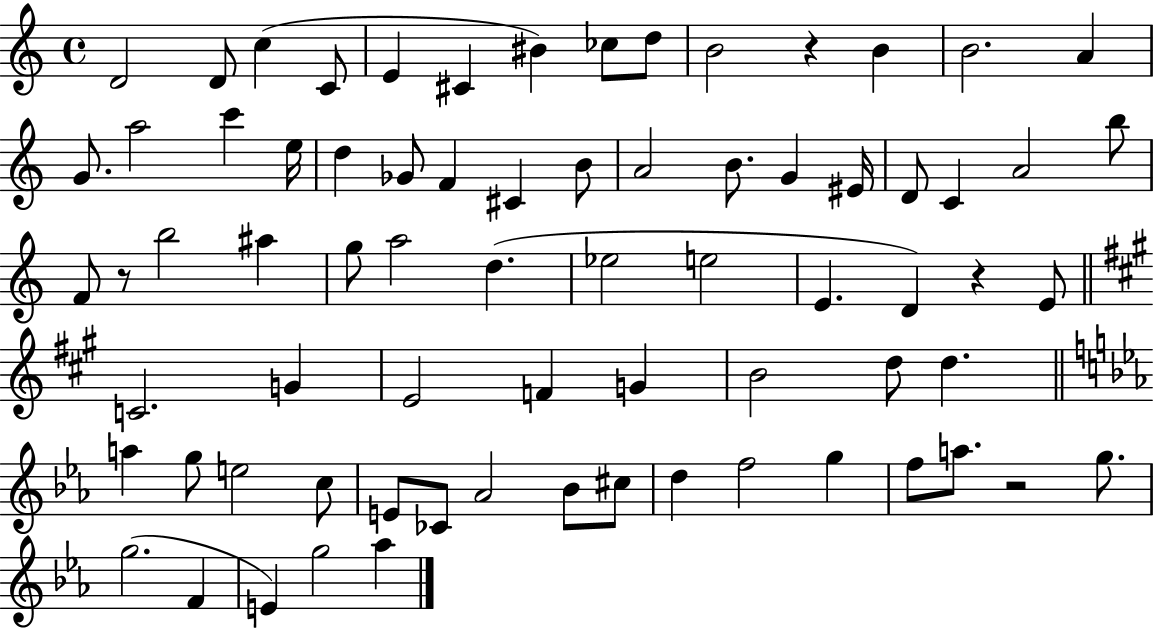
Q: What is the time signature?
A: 4/4